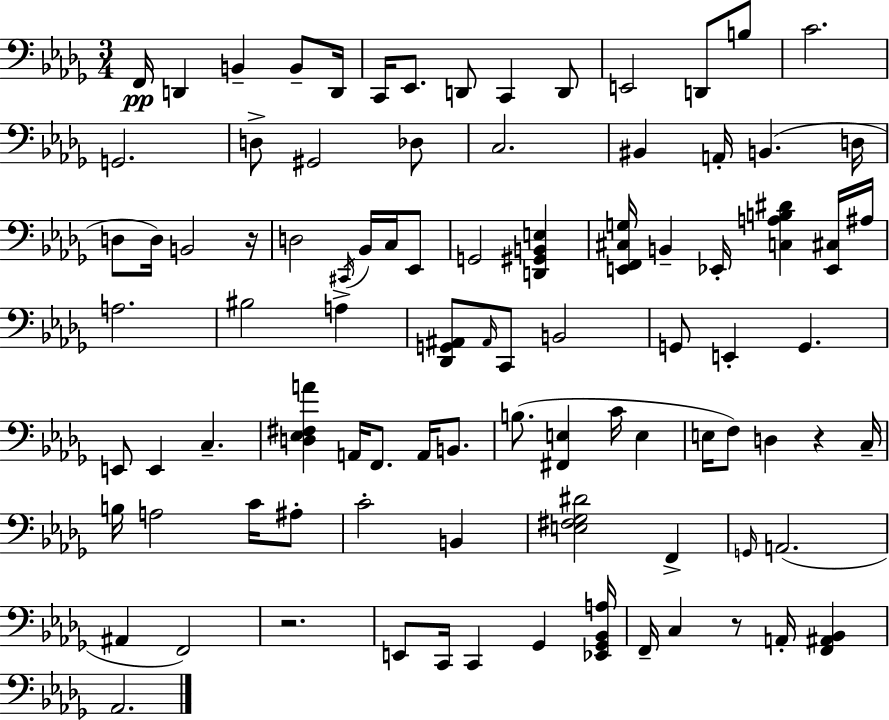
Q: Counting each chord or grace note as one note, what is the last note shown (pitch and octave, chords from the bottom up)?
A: Ab2